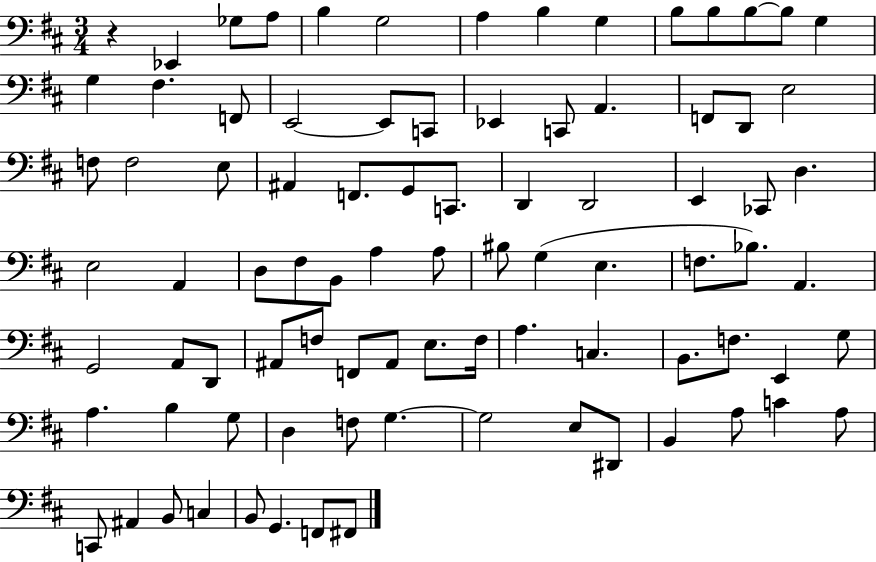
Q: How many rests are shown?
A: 1